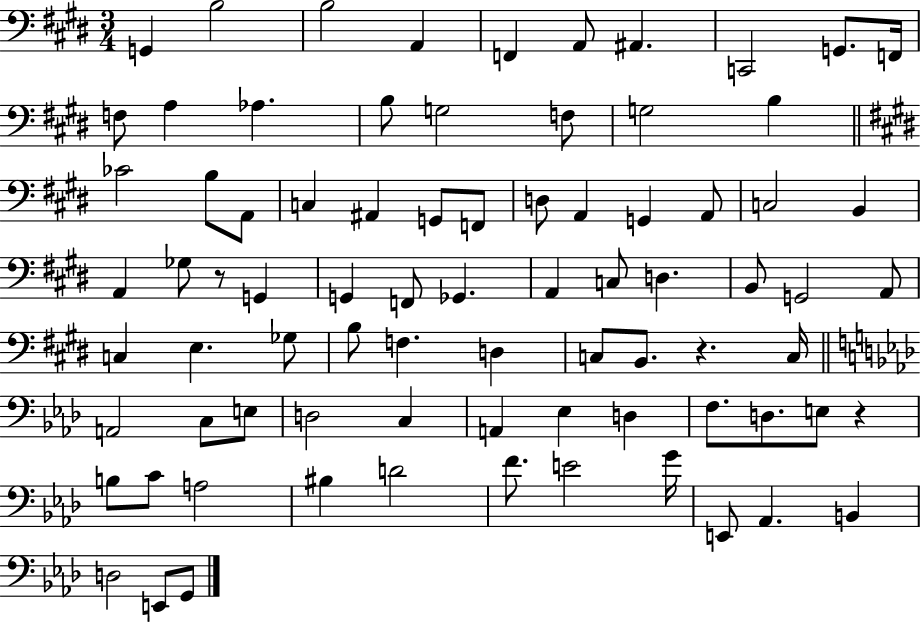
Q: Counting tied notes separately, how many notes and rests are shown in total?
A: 80